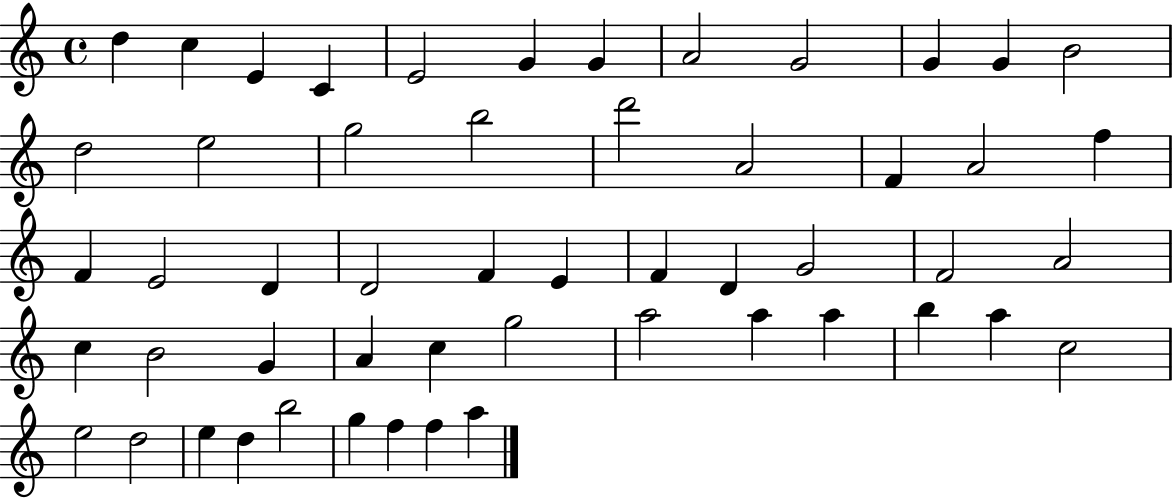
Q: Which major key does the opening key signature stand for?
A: C major